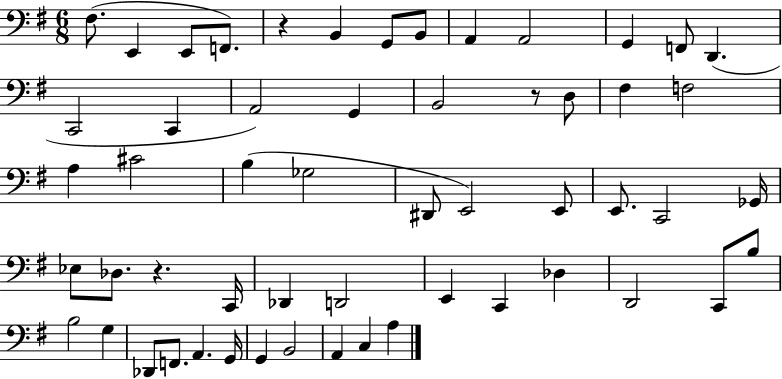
{
  \clef bass
  \numericTimeSignature
  \time 6/8
  \key g \major
  fis8.( e,4 e,8 f,8.) | r4 b,4 g,8 b,8 | a,4 a,2 | g,4 f,8 d,4.( | \break c,2 c,4 | a,2) g,4 | b,2 r8 d8 | fis4 f2 | \break a4 cis'2 | b4( ges2 | dis,8 e,2) e,8 | e,8. c,2 ges,16 | \break ees8 des8. r4. c,16 | des,4 d,2 | e,4 c,4 des4 | d,2 c,8 b8 | \break b2 g4 | des,8 f,8. a,4. g,16 | g,4 b,2 | a,4 c4 a4 | \break \bar "|."
}